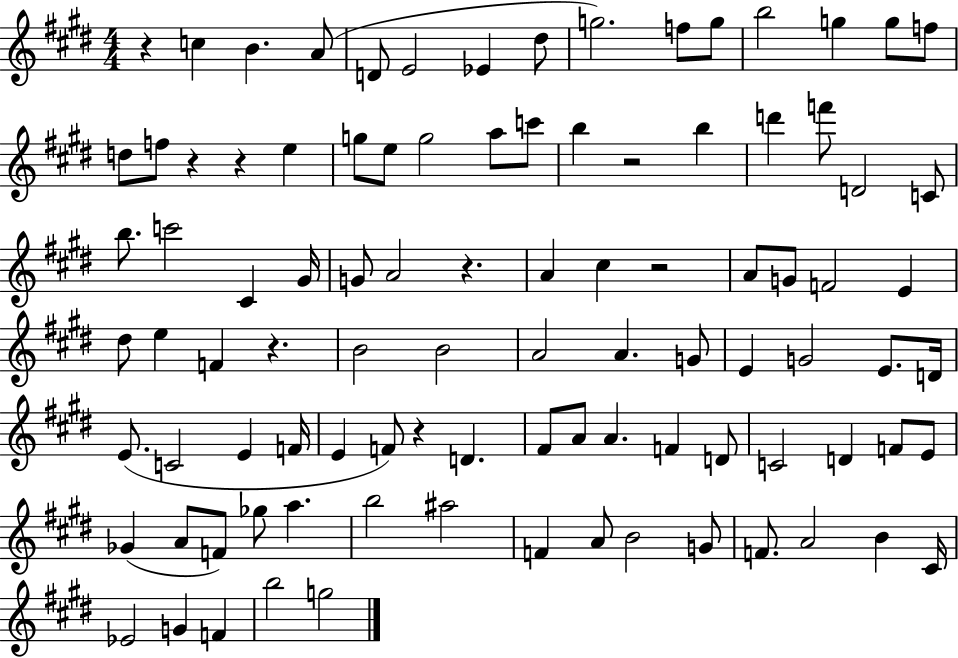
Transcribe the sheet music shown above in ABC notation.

X:1
T:
M:4/4
L:1/8
K:E
z2 =c2 B3 (A | =D E4 _E2 ^d | =g6) =f =g | b4 =g2 =g =f |
=d =f z2 z2 e2 | =g e =g4 a =c' | b2 z4 b2 | =d'2 =f' =D4 =C |
b3/2 =c'4 ^C2 G/2 | =G A4 z3 | A2 c2 z4 | A =G =F4 E2 |
d e2 =F2 z3 | B4 B4 | A4 A3 =G | E2 =G4 E3/2 =D/2 |
(E3/2 =C4 E2 =F/2 | E2 =F) z2 =D3 | F A A3 =F2 =D | =C4 =D2 =F E |
(_G2 A =F) _g a3 | b4 ^a4 | =F2 A B4 =G | =F3/2 A4 B2 C/2 |
_E4 =G2 =F2 | b4 =g4 |]